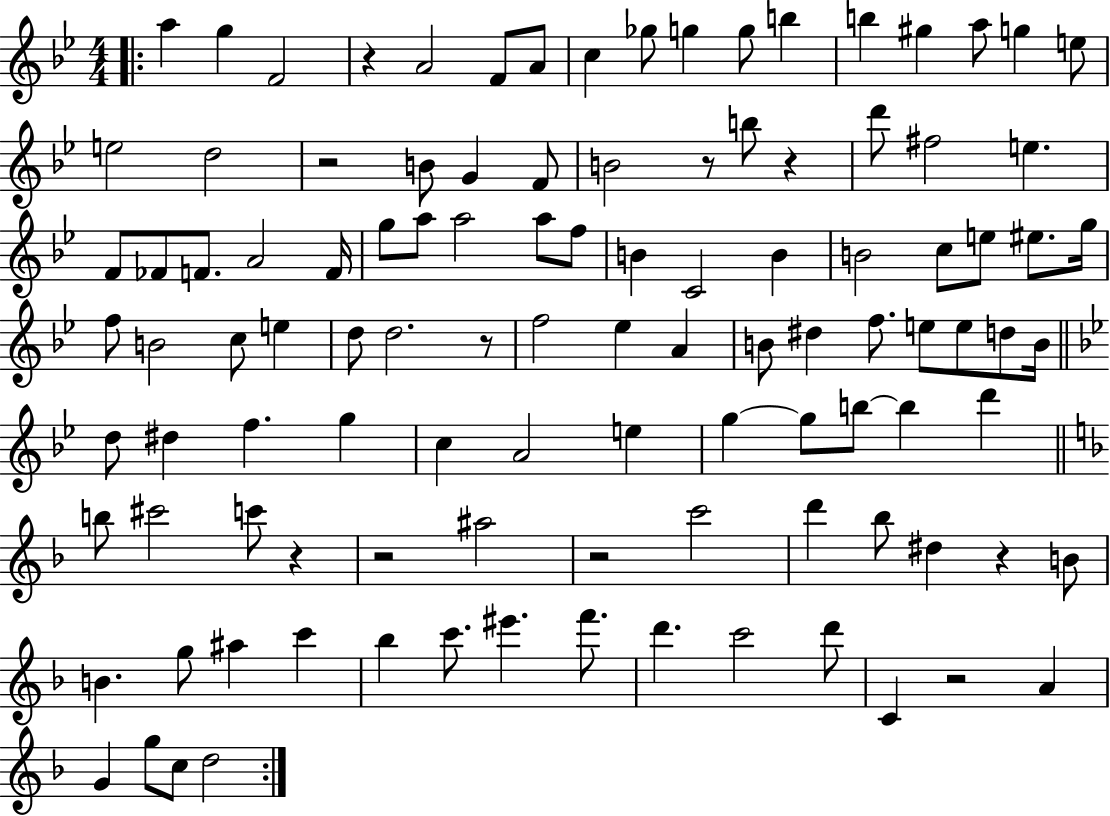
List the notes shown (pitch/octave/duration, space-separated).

A5/q G5/q F4/h R/q A4/h F4/e A4/e C5/q Gb5/e G5/q G5/e B5/q B5/q G#5/q A5/e G5/q E5/e E5/h D5/h R/h B4/e G4/q F4/e B4/h R/e B5/e R/q D6/e F#5/h E5/q. F4/e Fb4/e F4/e. A4/h F4/s G5/e A5/e A5/h A5/e F5/e B4/q C4/h B4/q B4/h C5/e E5/e E#5/e. G5/s F5/e B4/h C5/e E5/q D5/e D5/h. R/e F5/h Eb5/q A4/q B4/e D#5/q F5/e. E5/e E5/e D5/e B4/s D5/e D#5/q F5/q. G5/q C5/q A4/h E5/q G5/q G5/e B5/e B5/q D6/q B5/e C#6/h C6/e R/q R/h A#5/h R/h C6/h D6/q Bb5/e D#5/q R/q B4/e B4/q. G5/e A#5/q C6/q Bb5/q C6/e. E#6/q. F6/e. D6/q. C6/h D6/e C4/q R/h A4/q G4/q G5/e C5/e D5/h